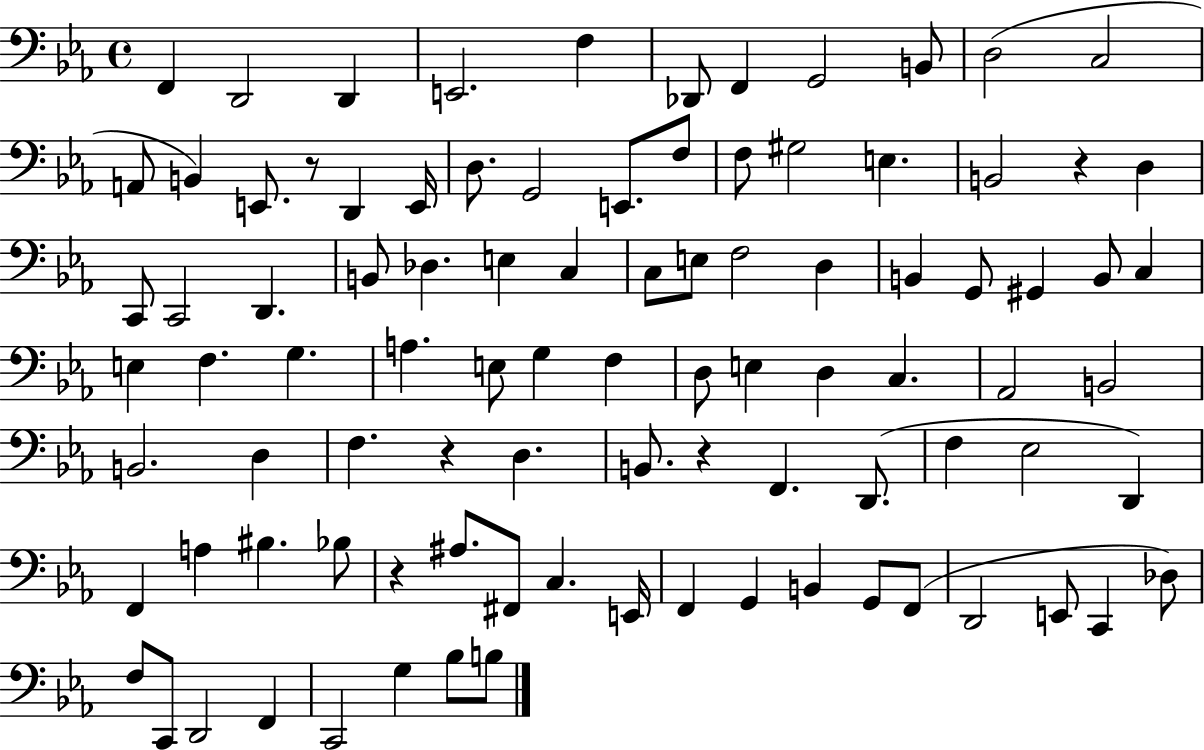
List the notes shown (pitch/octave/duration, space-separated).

F2/q D2/h D2/q E2/h. F3/q Db2/e F2/q G2/h B2/e D3/h C3/h A2/e B2/q E2/e. R/e D2/q E2/s D3/e. G2/h E2/e. F3/e F3/e G#3/h E3/q. B2/h R/q D3/q C2/e C2/h D2/q. B2/e Db3/q. E3/q C3/q C3/e E3/e F3/h D3/q B2/q G2/e G#2/q B2/e C3/q E3/q F3/q. G3/q. A3/q. E3/e G3/q F3/q D3/e E3/q D3/q C3/q. Ab2/h B2/h B2/h. D3/q F3/q. R/q D3/q. B2/e. R/q F2/q. D2/e. F3/q Eb3/h D2/q F2/q A3/q B#3/q. Bb3/e R/q A#3/e. F#2/e C3/q. E2/s F2/q G2/q B2/q G2/e F2/e D2/h E2/e C2/q Db3/e F3/e C2/e D2/h F2/q C2/h G3/q Bb3/e B3/e